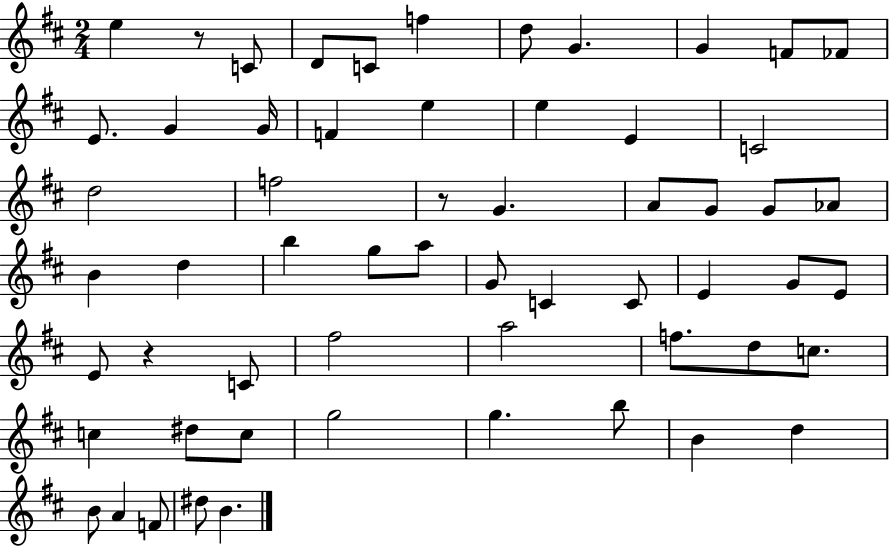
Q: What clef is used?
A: treble